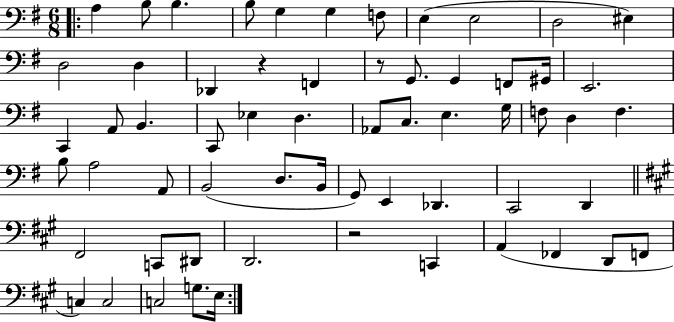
A3/q B3/e B3/q. B3/e G3/q G3/q F3/e E3/q E3/h D3/h E#3/q D3/h D3/q Db2/q R/q F2/q R/e G2/e. G2/q F2/e G#2/s E2/h. C2/q A2/e B2/q. C2/e Eb3/q D3/q. Ab2/e C3/e. E3/q. G3/s F3/e D3/q F3/q. B3/e A3/h A2/e B2/h D3/e. B2/s G2/e E2/q Db2/q. C2/h D2/q F#2/h C2/e D#2/e D2/h. R/h C2/q A2/q Fb2/q D2/e F2/e C3/q C3/h C3/h G3/e. E3/s